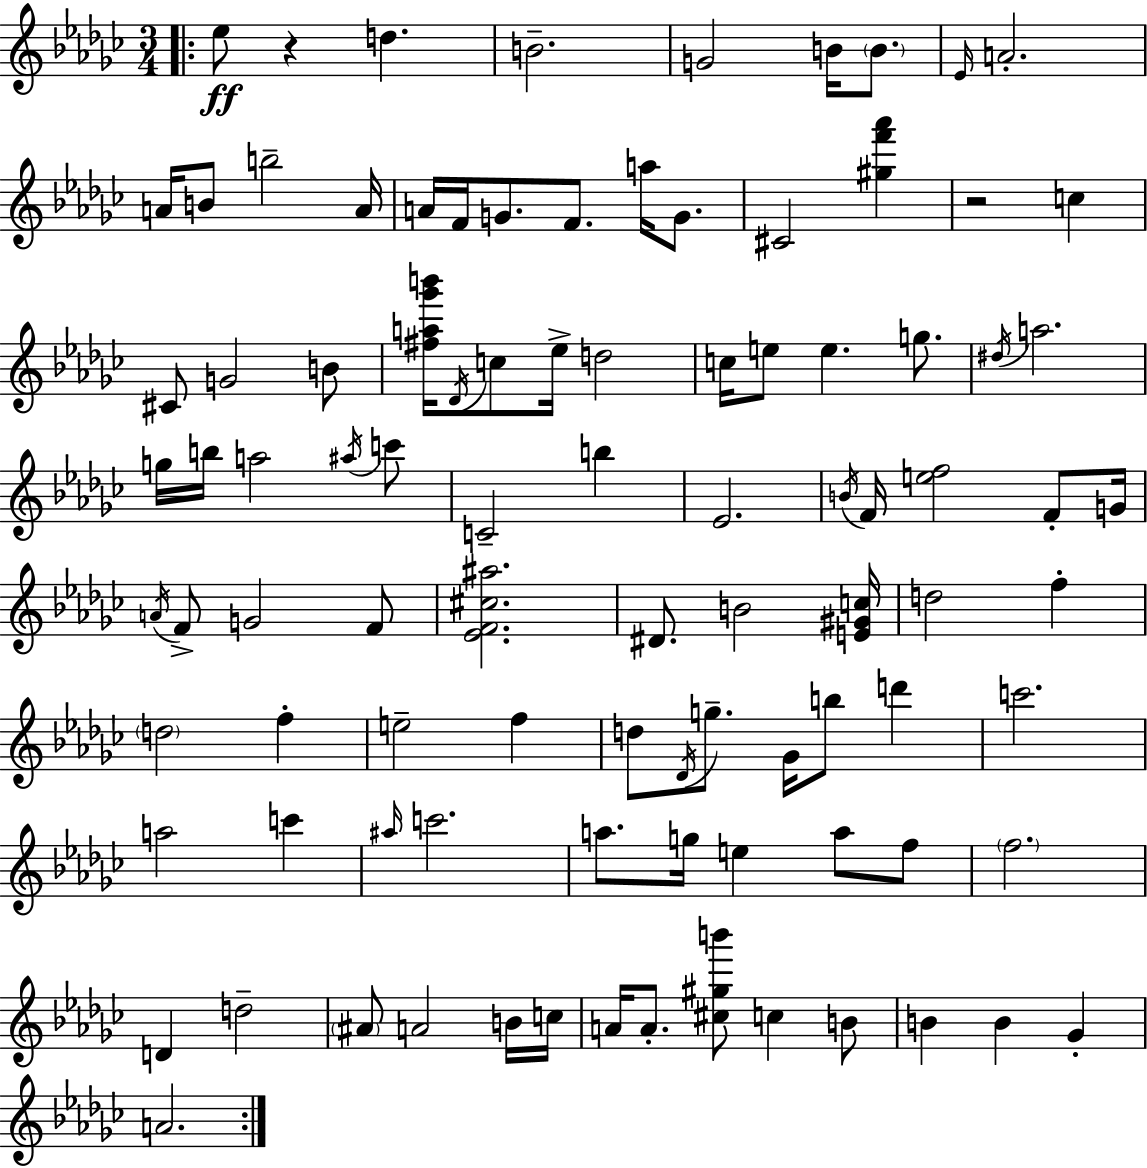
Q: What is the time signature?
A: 3/4